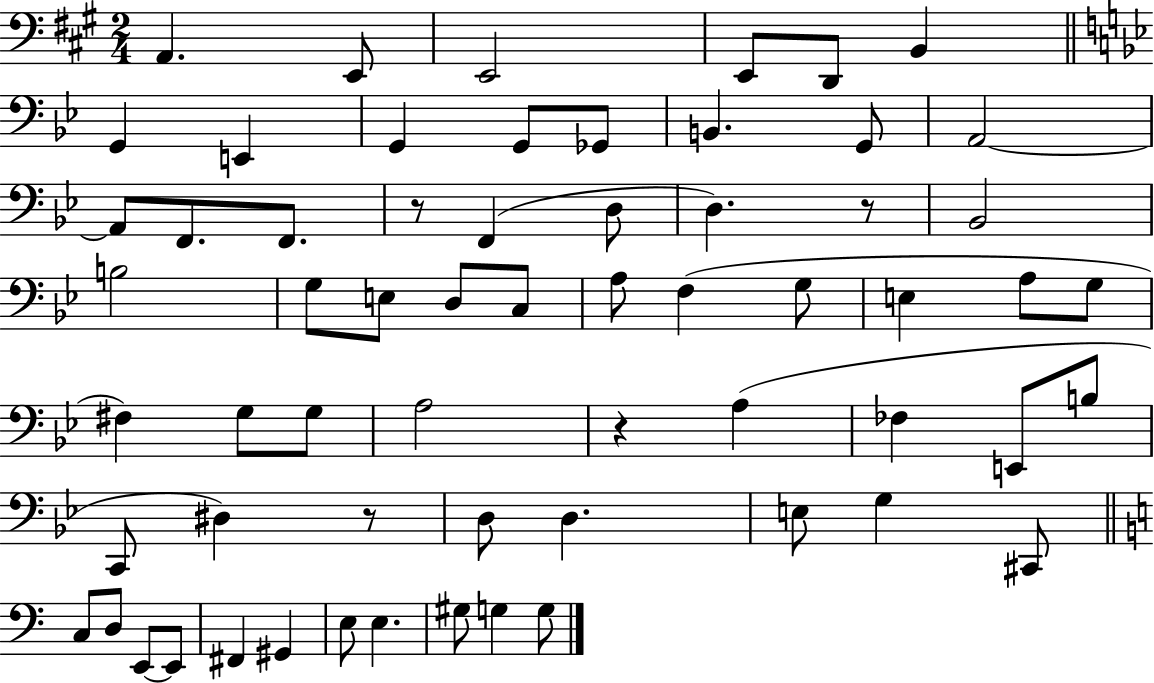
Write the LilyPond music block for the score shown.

{
  \clef bass
  \numericTimeSignature
  \time 2/4
  \key a \major
  a,4. e,8 | e,2 | e,8 d,8 b,4 | \bar "||" \break \key bes \major g,4 e,4 | g,4 g,8 ges,8 | b,4. g,8 | a,2~ | \break a,8 f,8. f,8. | r8 f,4( d8 | d4.) r8 | bes,2 | \break b2 | g8 e8 d8 c8 | a8 f4( g8 | e4 a8 g8 | \break fis4) g8 g8 | a2 | r4 a4( | fes4 e,8 b8 | \break c,8 dis4) r8 | d8 d4. | e8 g4 cis,8 | \bar "||" \break \key a \minor c8 d8 e,8~ e,8 | fis,4 gis,4 | e8 e4. | gis8 g4 g8 | \break \bar "|."
}